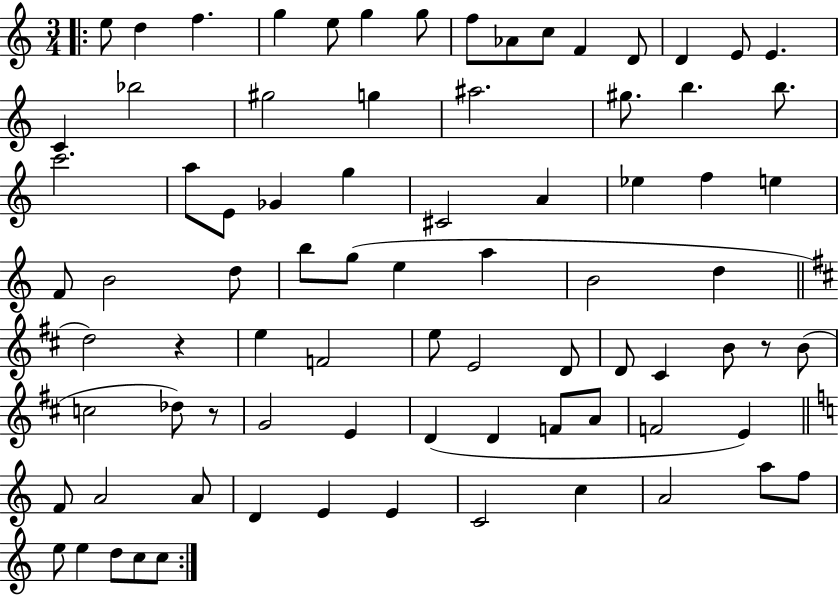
X:1
T:
M:3/4
L:1/8
K:C
|: e d2 f3 | g2 e g2 g | f _A c F2 D | D2 E E3 |
C2 _b4 | ^g4 =g2 | ^a6 | ^g3/2 b3 b3/2 |
c'6 | a E _G2 =g2 | ^C4 A2 | _e2 f2 =e2 |
F B4 d | b (g e2 a2 | B4 d2 ||
K:D
d4) z2 | e2 =F4 | e E4 D | D C2 B z (B |
=c4 _d) z | G4 E2 | (D2 D2 =F A | =F4 E2) ||
K:C
F A4 A | D2 E2 E2 | C4 c2 | A4 a f |
e e2 d c c :|